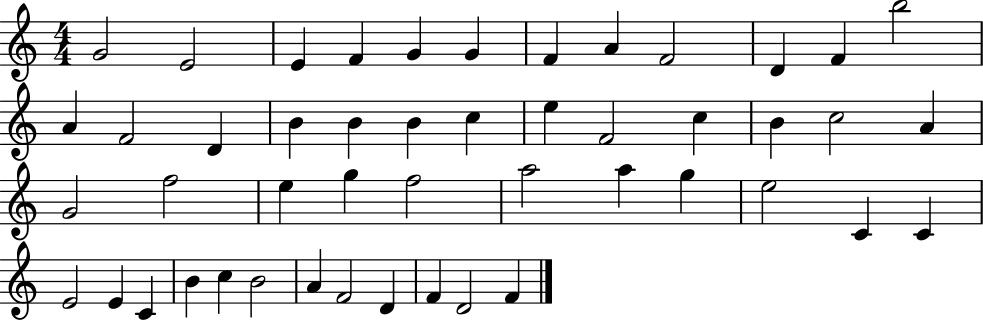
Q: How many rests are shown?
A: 0